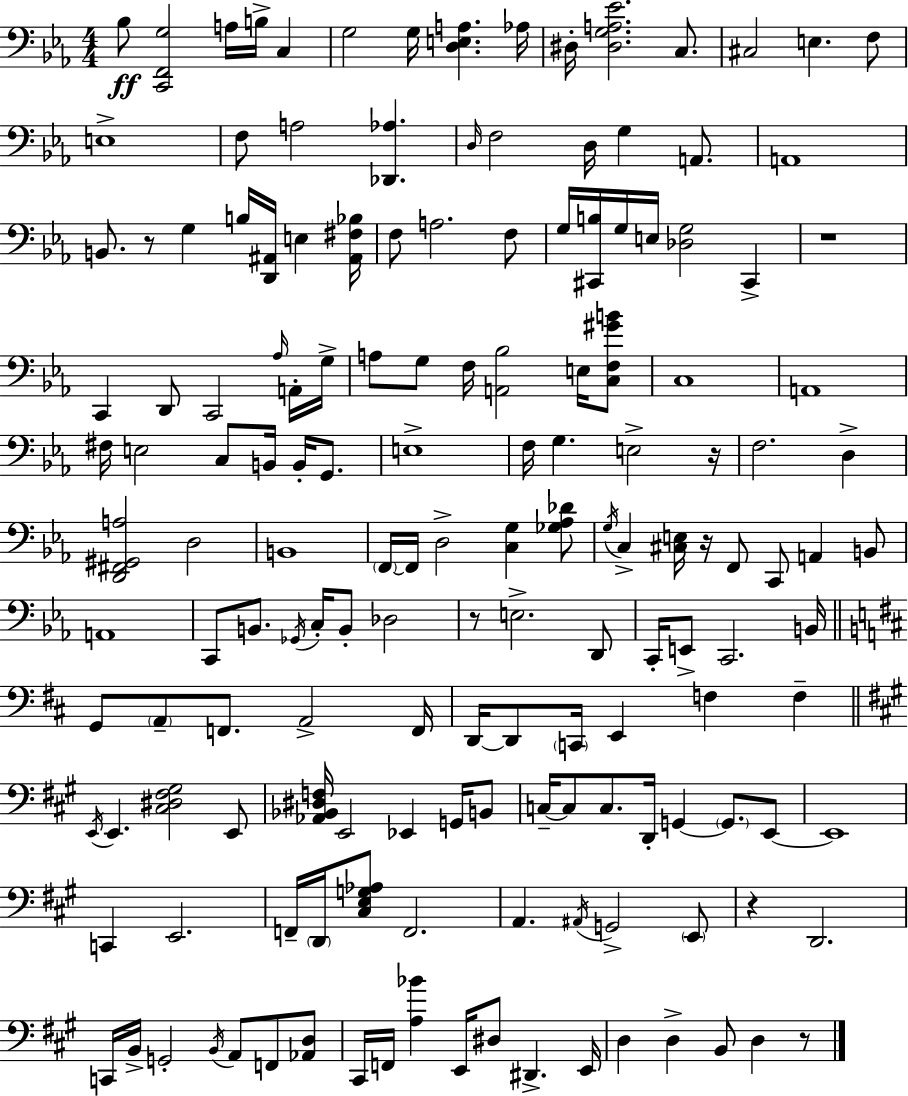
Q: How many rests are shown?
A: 7